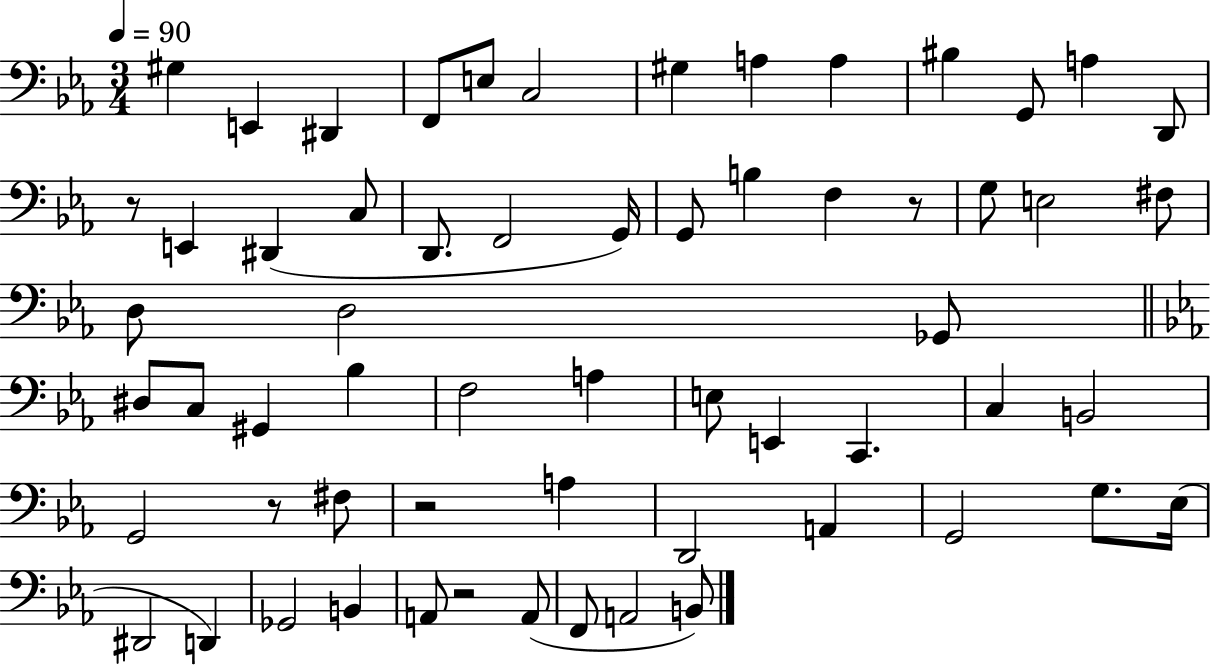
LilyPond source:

{
  \clef bass
  \numericTimeSignature
  \time 3/4
  \key ees \major
  \tempo 4 = 90
  gis4 e,4 dis,4 | f,8 e8 c2 | gis4 a4 a4 | bis4 g,8 a4 d,8 | \break r8 e,4 dis,4( c8 | d,8. f,2 g,16) | g,8 b4 f4 r8 | g8 e2 fis8 | \break d8 d2 ges,8 | \bar "||" \break \key ees \major dis8 c8 gis,4 bes4 | f2 a4 | e8 e,4 c,4. | c4 b,2 | \break g,2 r8 fis8 | r2 a4 | d,2 a,4 | g,2 g8. ees16( | \break dis,2 d,4) | ges,2 b,4 | a,8 r2 a,8( | f,8 a,2 b,8) | \break \bar "|."
}